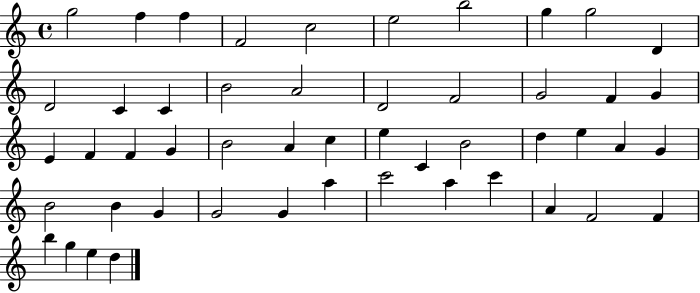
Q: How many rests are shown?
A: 0